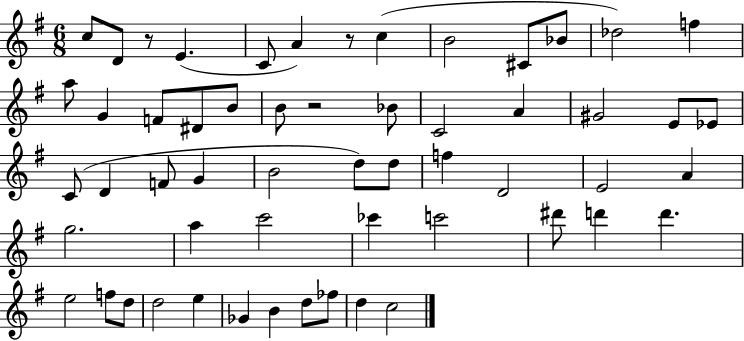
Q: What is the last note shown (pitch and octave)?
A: C5